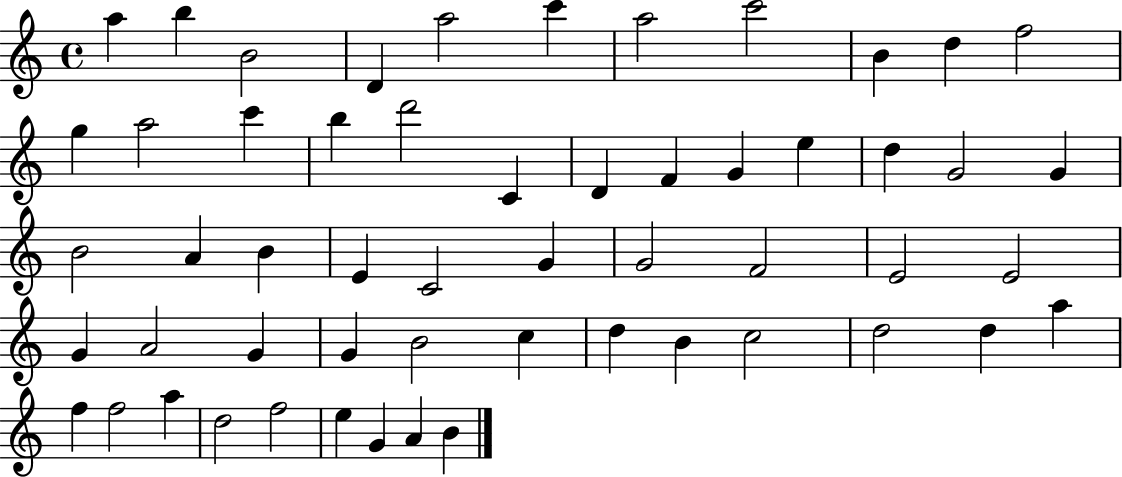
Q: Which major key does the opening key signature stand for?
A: C major